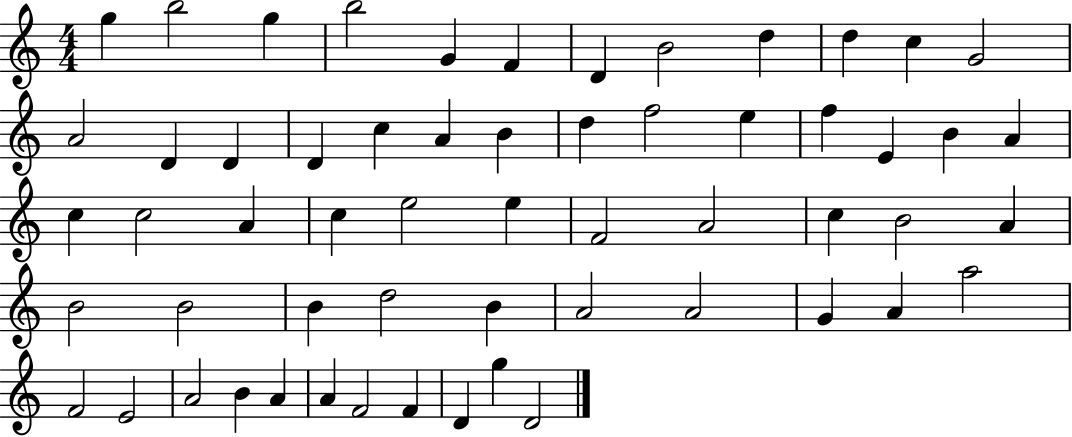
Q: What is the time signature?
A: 4/4